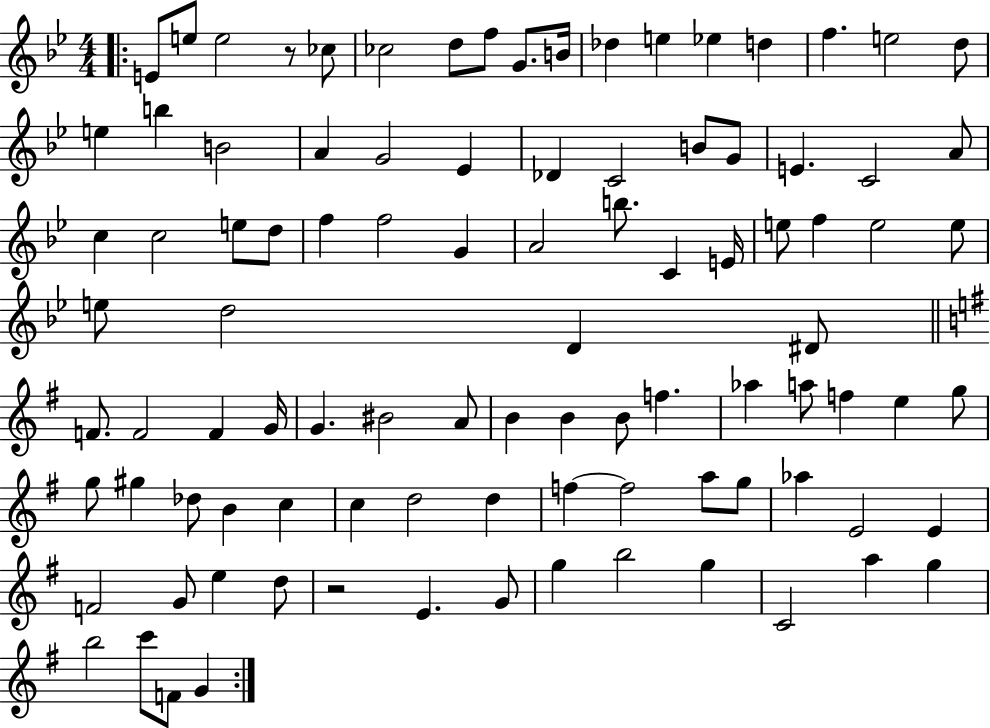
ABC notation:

X:1
T:
M:4/4
L:1/8
K:Bb
|: =E =e =e4 z _c | _c4 d f G3/2 =B/2 | _d2 =e2 _e2 =d2 | f3 =e4 d |
=e2 =b2 =B4 | A2 G4 E2 | _D2 C4 =B G | =E3 C4 A |
c2 c4 =e d | f2 f4 G2 | A4 =b3/2 C2 =E/2 | =e f2 =e4 =e |
=e d4 D2 ^D ||
K:Em
=F3/2 =F4 =F2 G/2 | G3 ^B4 A | B2 B2 B =f3 | _a2 =a =f2 e2 g |
g ^g2 _d B2 c2 | c2 d4 d2 | =f2- =f4 a g | _a2 E4 E2 |
=F4 G e2 d | z4 E3 G | g2 b4 g2 | C4 a2 g2 |
b4 c' =F G2 :|